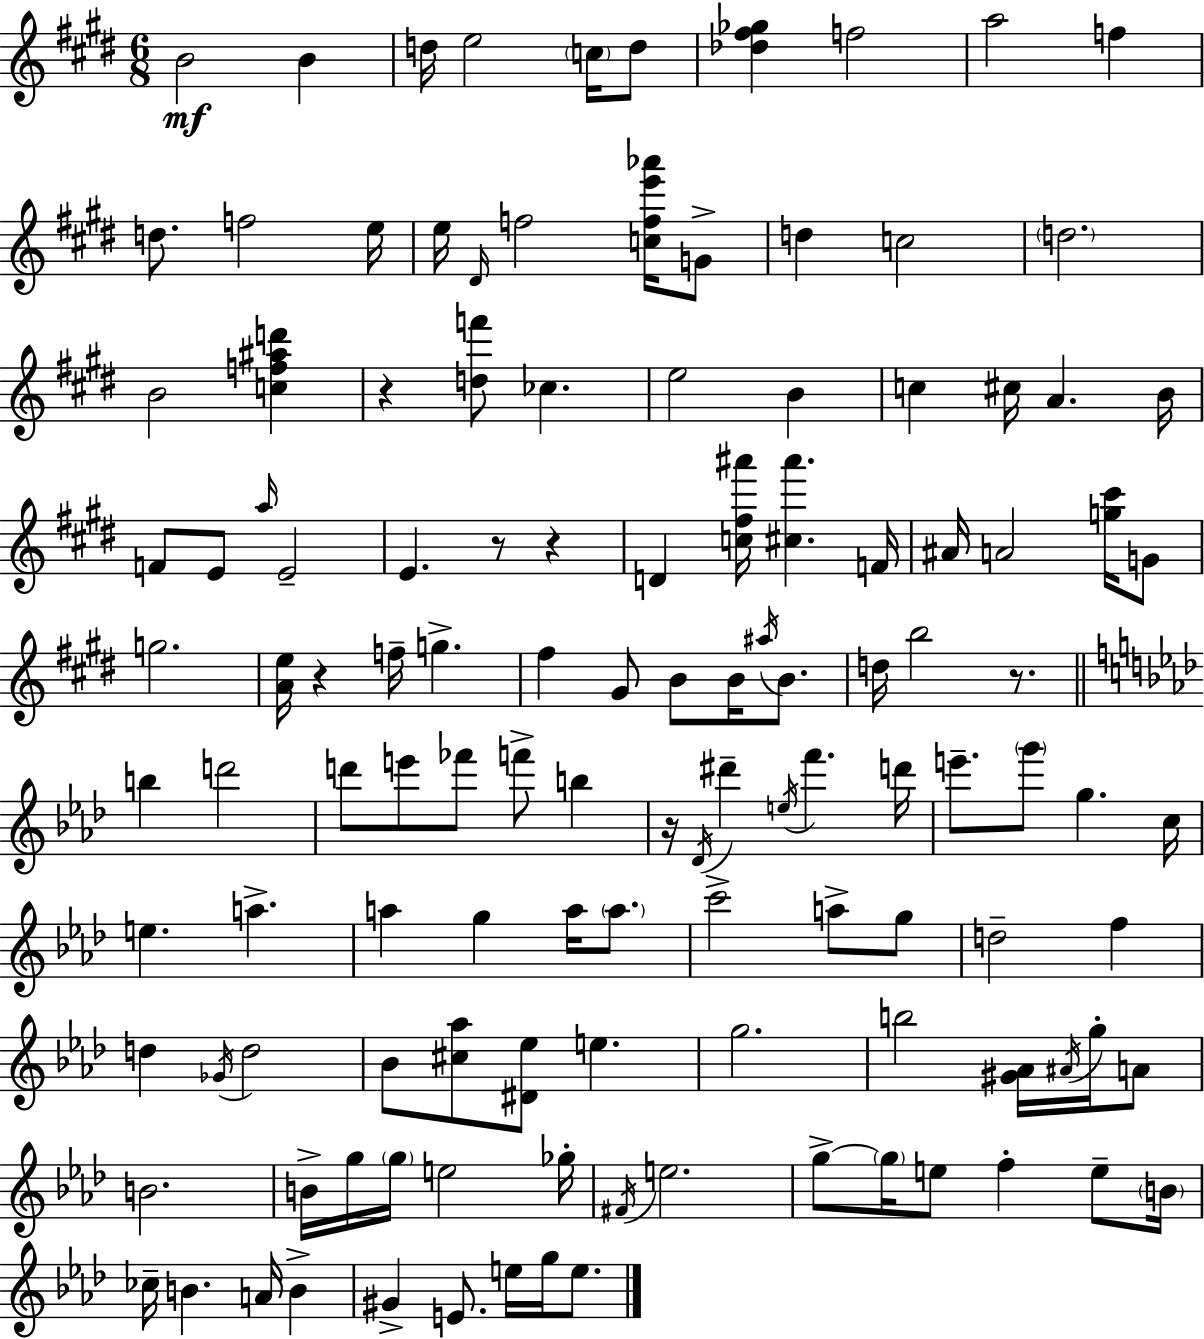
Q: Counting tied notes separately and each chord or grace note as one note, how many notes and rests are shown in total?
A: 125